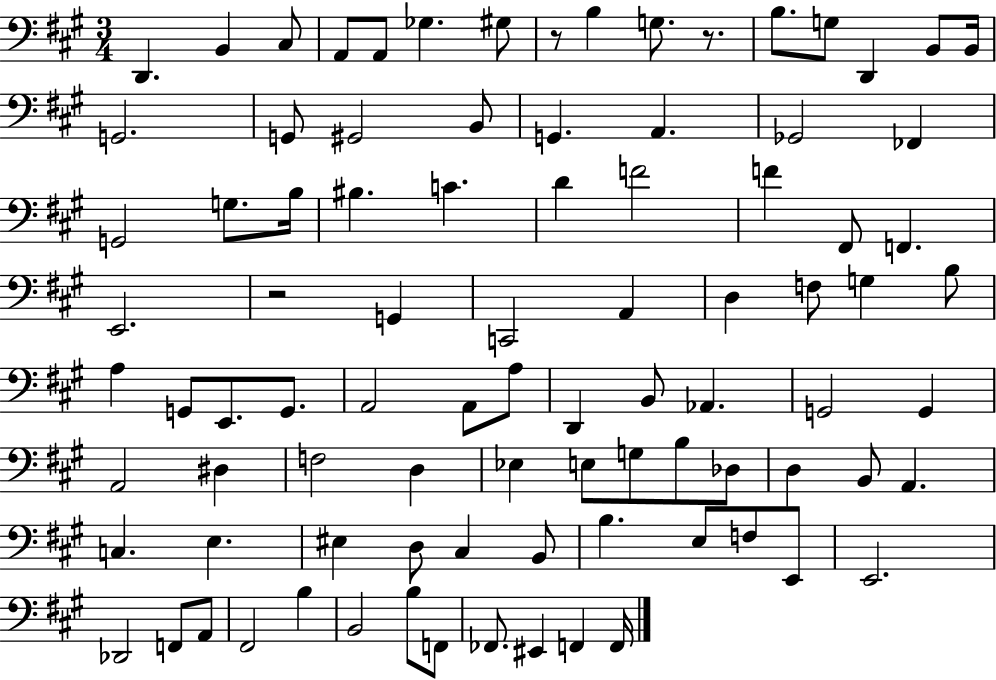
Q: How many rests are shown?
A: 3